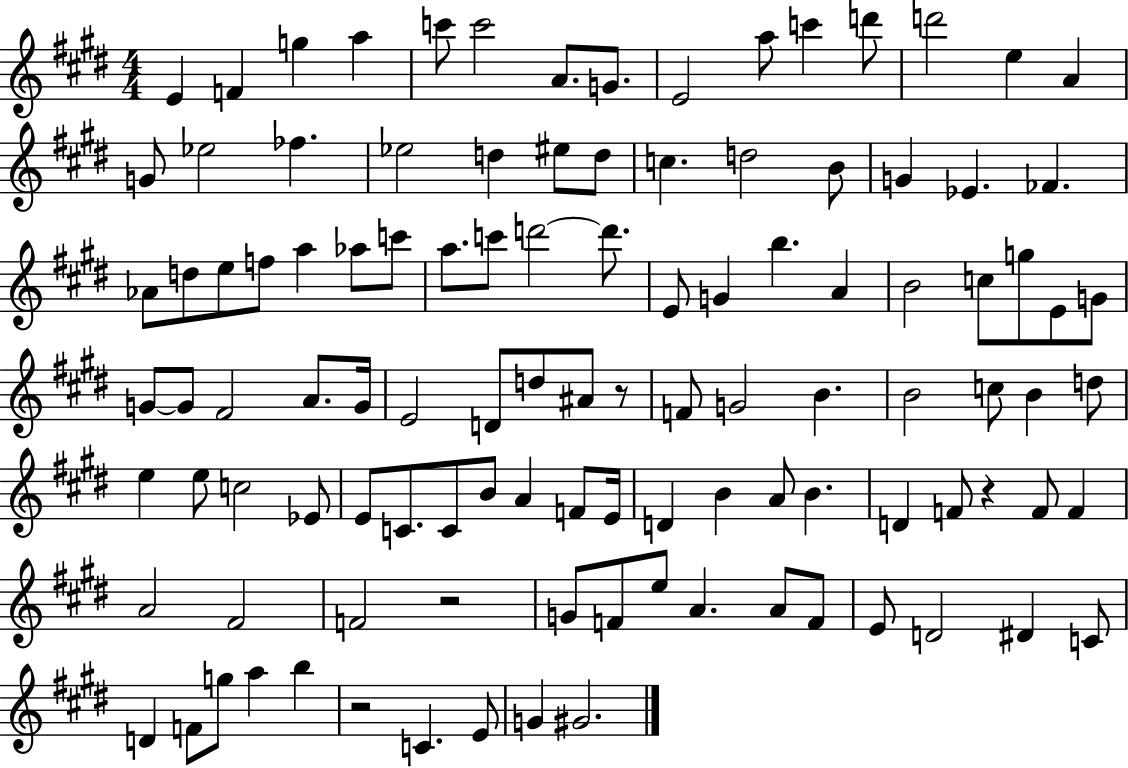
{
  \clef treble
  \numericTimeSignature
  \time 4/4
  \key e \major
  e'4 f'4 g''4 a''4 | c'''8 c'''2 a'8. g'8. | e'2 a''8 c'''4 d'''8 | d'''2 e''4 a'4 | \break g'8 ees''2 fes''4. | ees''2 d''4 eis''8 d''8 | c''4. d''2 b'8 | g'4 ees'4. fes'4. | \break aes'8 d''8 e''8 f''8 a''4 aes''8 c'''8 | a''8. c'''8 d'''2~ d'''8. | e'8 g'4 b''4. a'4 | b'2 c''8 g''8 e'8 g'8 | \break g'8~ g'8 fis'2 a'8. g'16 | e'2 d'8 d''8 ais'8 r8 | f'8 g'2 b'4. | b'2 c''8 b'4 d''8 | \break e''4 e''8 c''2 ees'8 | e'8 c'8. c'8 b'8 a'4 f'8 e'16 | d'4 b'4 a'8 b'4. | d'4 f'8 r4 f'8 f'4 | \break a'2 fis'2 | f'2 r2 | g'8 f'8 e''8 a'4. a'8 f'8 | e'8 d'2 dis'4 c'8 | \break d'4 f'8 g''8 a''4 b''4 | r2 c'4. e'8 | g'4 gis'2. | \bar "|."
}